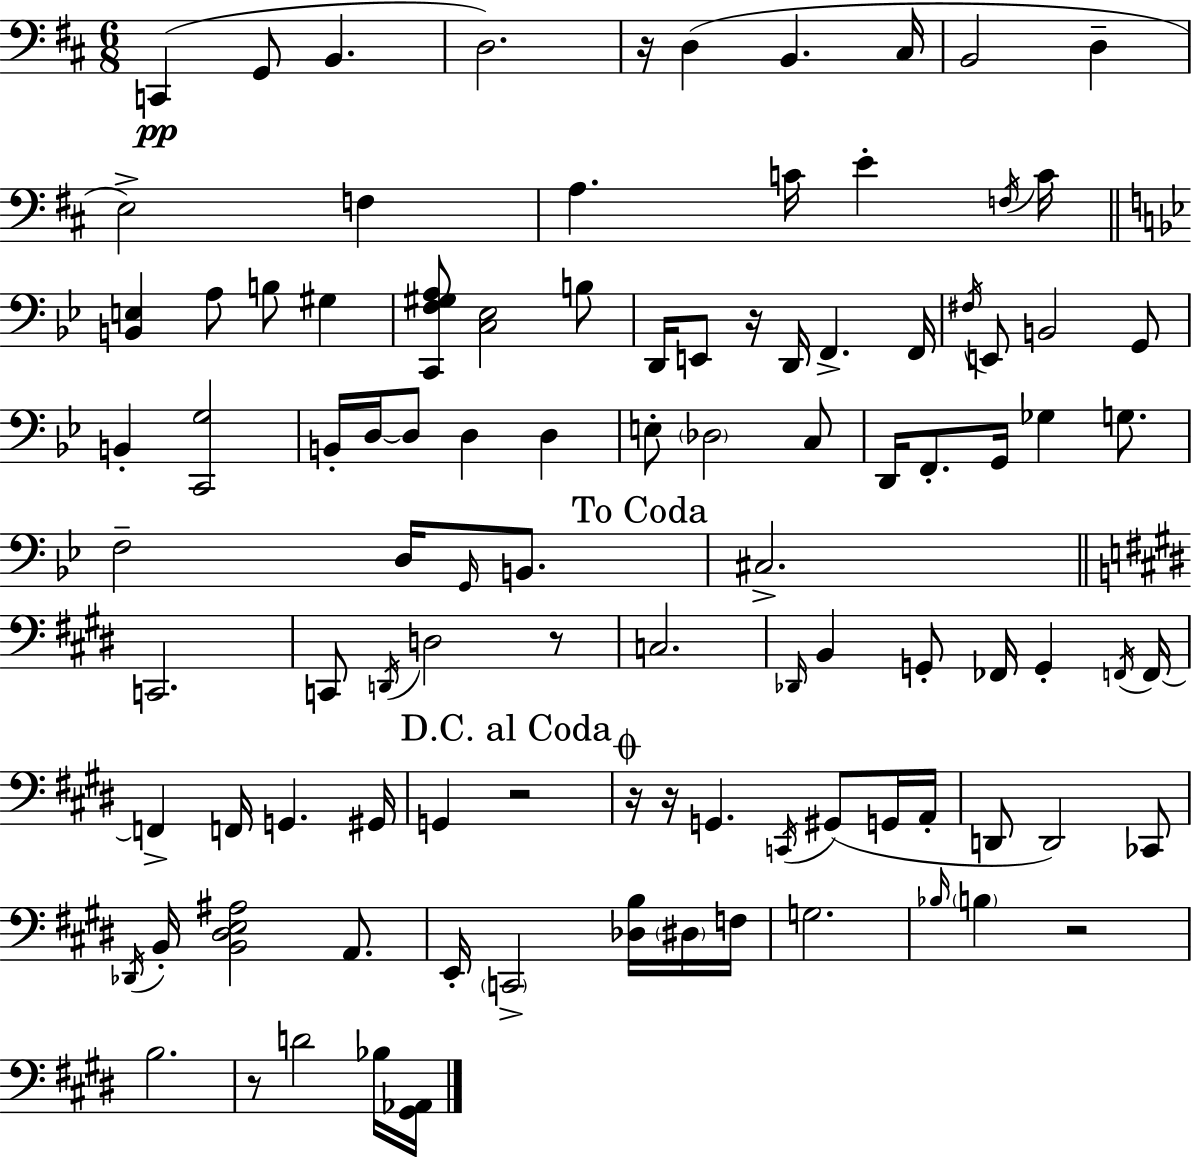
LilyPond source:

{
  \clef bass
  \numericTimeSignature
  \time 6/8
  \key d \major
  c,4(\pp g,8 b,4. | d2.) | r16 d4( b,4. cis16 | b,2 d4-- | \break e2->) f4 | a4. c'16 e'4-. \acciaccatura { f16 } c'16 | \bar "||" \break \key bes \major <b, e>4 a8 b8 gis4 | <c, f gis a>8 <c ees>2 b8 | d,16 e,8 r16 d,16 f,4.-> f,16 | \acciaccatura { fis16 } e,8 b,2 g,8 | \break b,4-. <c, g>2 | b,16-. d16~ d8 d4 d4 | e8-. \parenthesize des2 c8 | d,16 f,8.-. g,16 ges4 g8. | \break f2-- d16 \grace { g,16 } b,8. | \once \override Score.RehearsalMark.break-visibility = #begin-of-line-invisible \once \override Score.RehearsalMark.self-alignment-X = #RIGHT \mark "To Coda" cis2.-> | \bar "||" \break \key e \major c,2. | c,8 \acciaccatura { d,16 } d2 r8 | c2. | \grace { des,16 } b,4 g,8-. fes,16 g,4-. \acciaccatura { f,16 } f,16~ | \break f,4-> f,16 g,4. gis,16 | g,4 r2 | \once \override Score.RehearsalMark.break-visibility = #begin-of-line-invisible \once \override Score.RehearsalMark.self-alignment-X = #RIGHT \mark "D.C. al Coda" <>^\markup { \musicglyph "scripts.coda" } r16 r16 g,4. \acciaccatura { c,16 } gis,8( g,16 a,16-. | d,8 d,2) ces,8 | \break \acciaccatura { des,16 } b,16-. <b, dis e ais>2 a,8. | e,16-. \parenthesize c,2-> <des b>16 \parenthesize dis16 f16 | g2. | \grace { bes16 } \parenthesize b4 r2 | \break b2. | r8 d'2 bes16 <gis, aes,>16 | \bar "|."
}